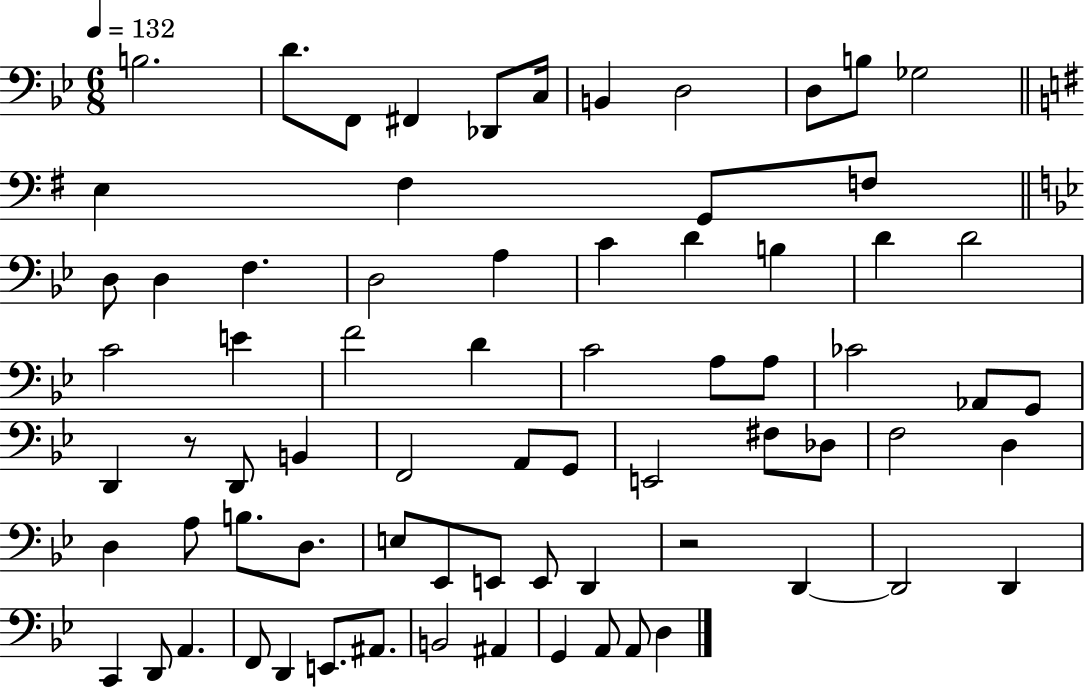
B3/h. D4/e. F2/e F#2/q Db2/e C3/s B2/q D3/h D3/e B3/e Gb3/h E3/q F#3/q G2/e F3/e D3/e D3/q F3/q. D3/h A3/q C4/q D4/q B3/q D4/q D4/h C4/h E4/q F4/h D4/q C4/h A3/e A3/e Cb4/h Ab2/e G2/e D2/q R/e D2/e B2/q F2/h A2/e G2/e E2/h F#3/e Db3/e F3/h D3/q D3/q A3/e B3/e. D3/e. E3/e Eb2/e E2/e E2/e D2/q R/h D2/q D2/h D2/q C2/q D2/e A2/q. F2/e D2/q E2/e. A#2/e. B2/h A#2/q G2/q A2/e A2/e D3/q